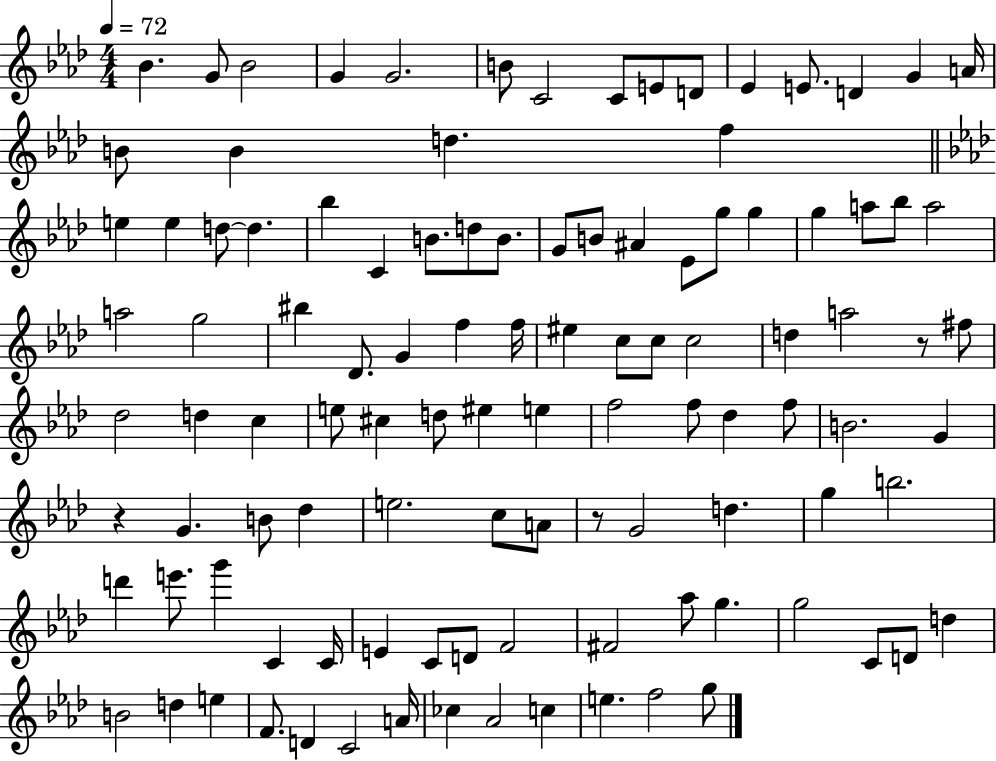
Bb4/q. G4/e Bb4/h G4/q G4/h. B4/e C4/h C4/e E4/e D4/e Eb4/q E4/e. D4/q G4/q A4/s B4/e B4/q D5/q. F5/q E5/q E5/q D5/e D5/q. Bb5/q C4/q B4/e. D5/e B4/e. G4/e B4/e A#4/q Eb4/e G5/e G5/q G5/q A5/e Bb5/e A5/h A5/h G5/h B#5/q Db4/e. G4/q F5/q F5/s E#5/q C5/e C5/e C5/h D5/q A5/h R/e F#5/e Db5/h D5/q C5/q E5/e C#5/q D5/e E#5/q E5/q F5/h F5/e Db5/q F5/e B4/h. G4/q R/q G4/q. B4/e Db5/q E5/h. C5/e A4/e R/e G4/h D5/q. G5/q B5/h. D6/q E6/e. G6/q C4/q C4/s E4/q C4/e D4/e F4/h F#4/h Ab5/e G5/q. G5/h C4/e D4/e D5/q B4/h D5/q E5/q F4/e. D4/q C4/h A4/s Cb5/q Ab4/h C5/q E5/q. F5/h G5/e